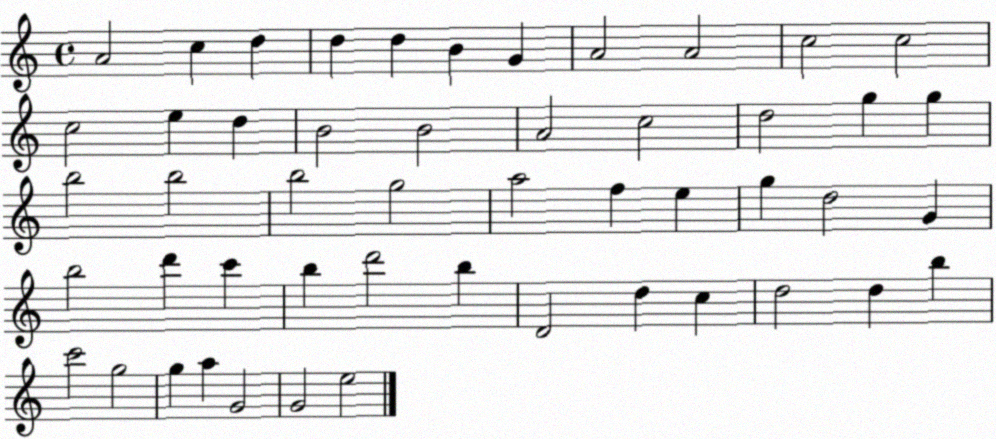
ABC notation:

X:1
T:
M:C
L:1/8
K:C
A4 c2 d2 | d2 d2 B2 G2 | A4 A4 | c4 c4 |
c4 e2 d2 | B4 B4 | A4 c4 | d4 g2 g2 |
b4 b4 | b4 g4 | a4 f2 e2 | g2 d4 G2 |
b4 d'2 c'2 | b2 d'4 b2 | D4 d2 c2 | d4 d2 b2 |
c'4 g4 | g2 a2 G4 | G4 e4 |]